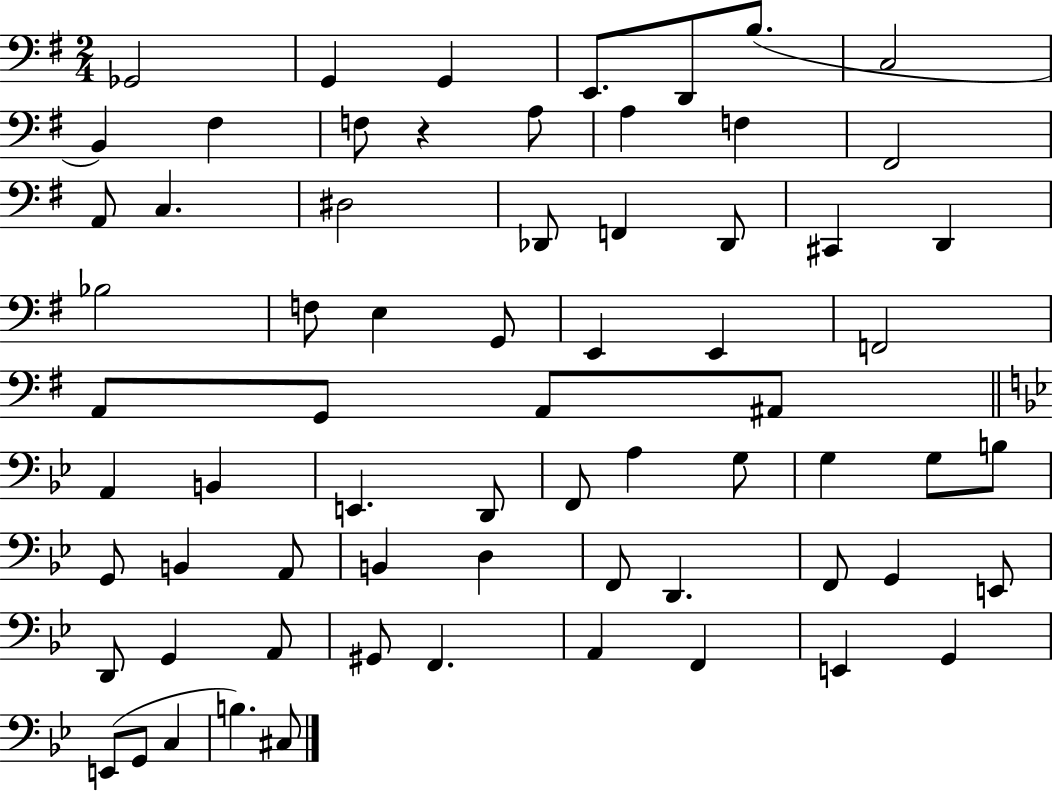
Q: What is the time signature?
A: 2/4